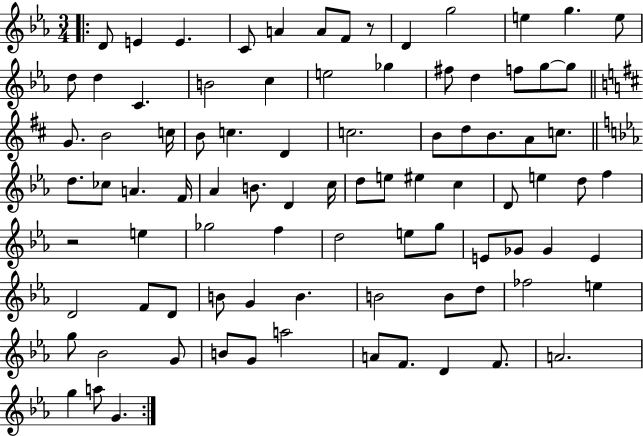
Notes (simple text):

D4/e E4/q E4/q. C4/e A4/q A4/e F4/e R/e D4/q G5/h E5/q G5/q. E5/e D5/e D5/q C4/q. B4/h C5/q E5/h Gb5/q F#5/e D5/q F5/e G5/e G5/e G4/e. B4/h C5/s B4/e C5/q. D4/q C5/h. B4/e D5/e B4/e. A4/e C5/e. D5/e. Cb5/e A4/q. F4/s Ab4/q B4/e. D4/q C5/s D5/e E5/e E#5/q C5/q D4/e E5/q D5/e F5/q R/h E5/q Gb5/h F5/q D5/h E5/e G5/e E4/e Gb4/e Gb4/q E4/q D4/h F4/e D4/e B4/e G4/q B4/q. B4/h B4/e D5/e Fb5/h E5/q G5/e Bb4/h G4/e B4/e G4/e A5/h A4/e F4/e. D4/q F4/e. A4/h. G5/q A5/e G4/q.